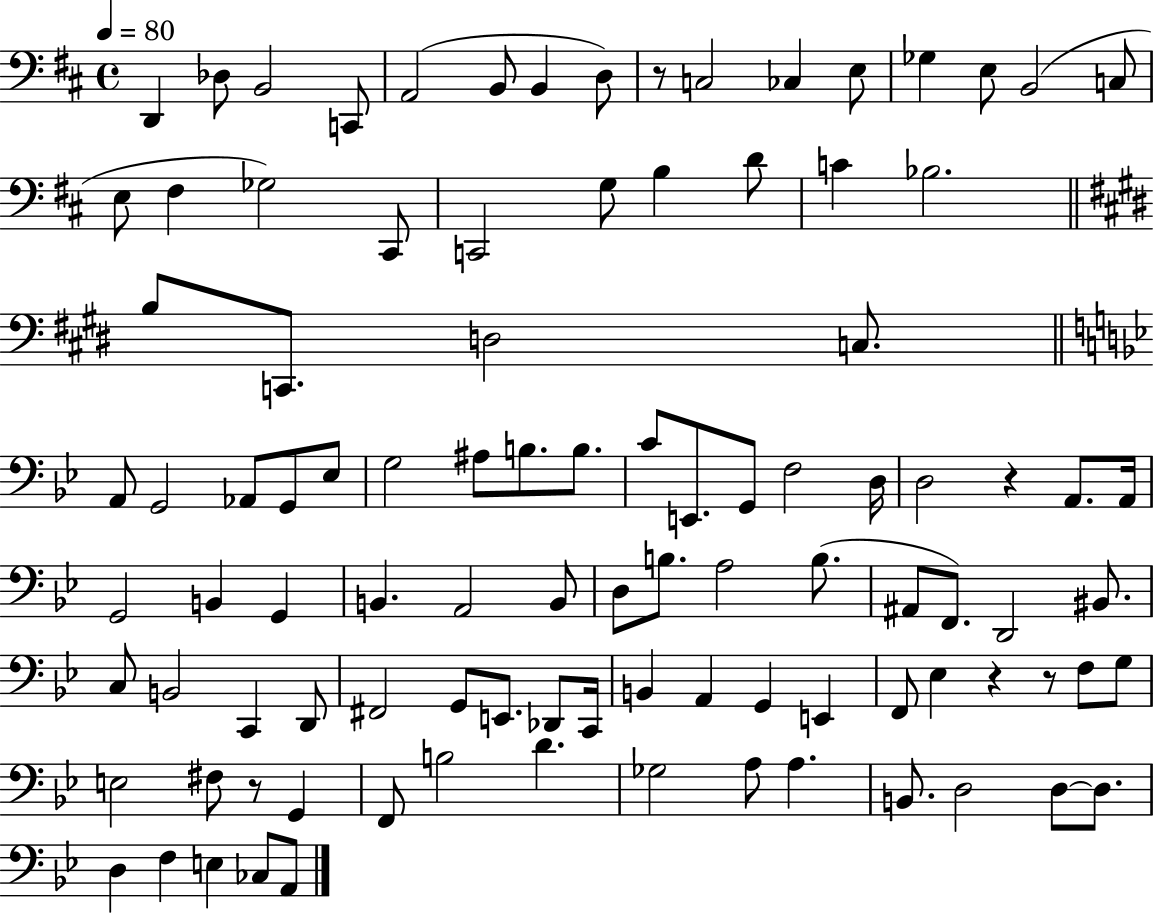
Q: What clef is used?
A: bass